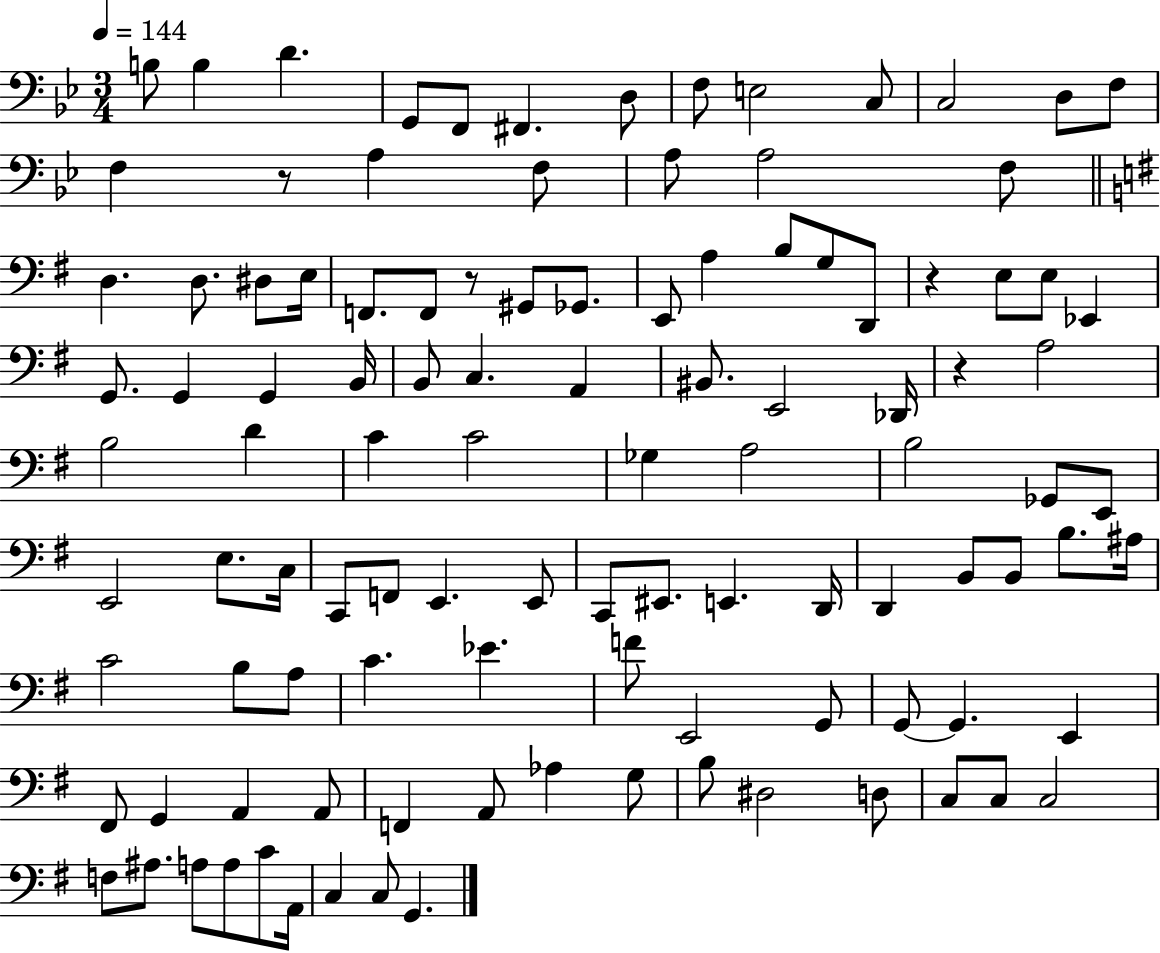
{
  \clef bass
  \numericTimeSignature
  \time 3/4
  \key bes \major
  \tempo 4 = 144
  b8 b4 d'4. | g,8 f,8 fis,4. d8 | f8 e2 c8 | c2 d8 f8 | \break f4 r8 a4 f8 | a8 a2 f8 | \bar "||" \break \key e \minor d4. d8. dis8 e16 | f,8. f,8 r8 gis,8 ges,8. | e,8 a4 b8 g8 d,8 | r4 e8 e8 ees,4 | \break g,8. g,4 g,4 b,16 | b,8 c4. a,4 | bis,8. e,2 des,16 | r4 a2 | \break b2 d'4 | c'4 c'2 | ges4 a2 | b2 ges,8 e,8 | \break e,2 e8. c16 | c,8 f,8 e,4. e,8 | c,8 eis,8. e,4. d,16 | d,4 b,8 b,8 b8. ais16 | \break c'2 b8 a8 | c'4. ees'4. | f'8 e,2 g,8 | g,8~ g,4. e,4 | \break fis,8 g,4 a,4 a,8 | f,4 a,8 aes4 g8 | b8 dis2 d8 | c8 c8 c2 | \break f8 ais8. a8 a8 c'8 a,16 | c4 c8 g,4. | \bar "|."
}